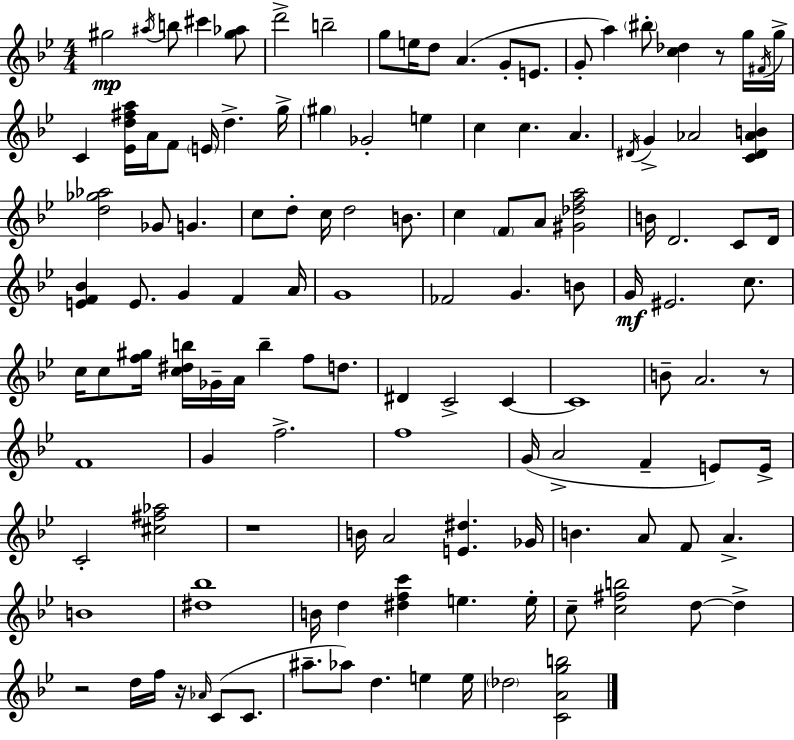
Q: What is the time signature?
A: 4/4